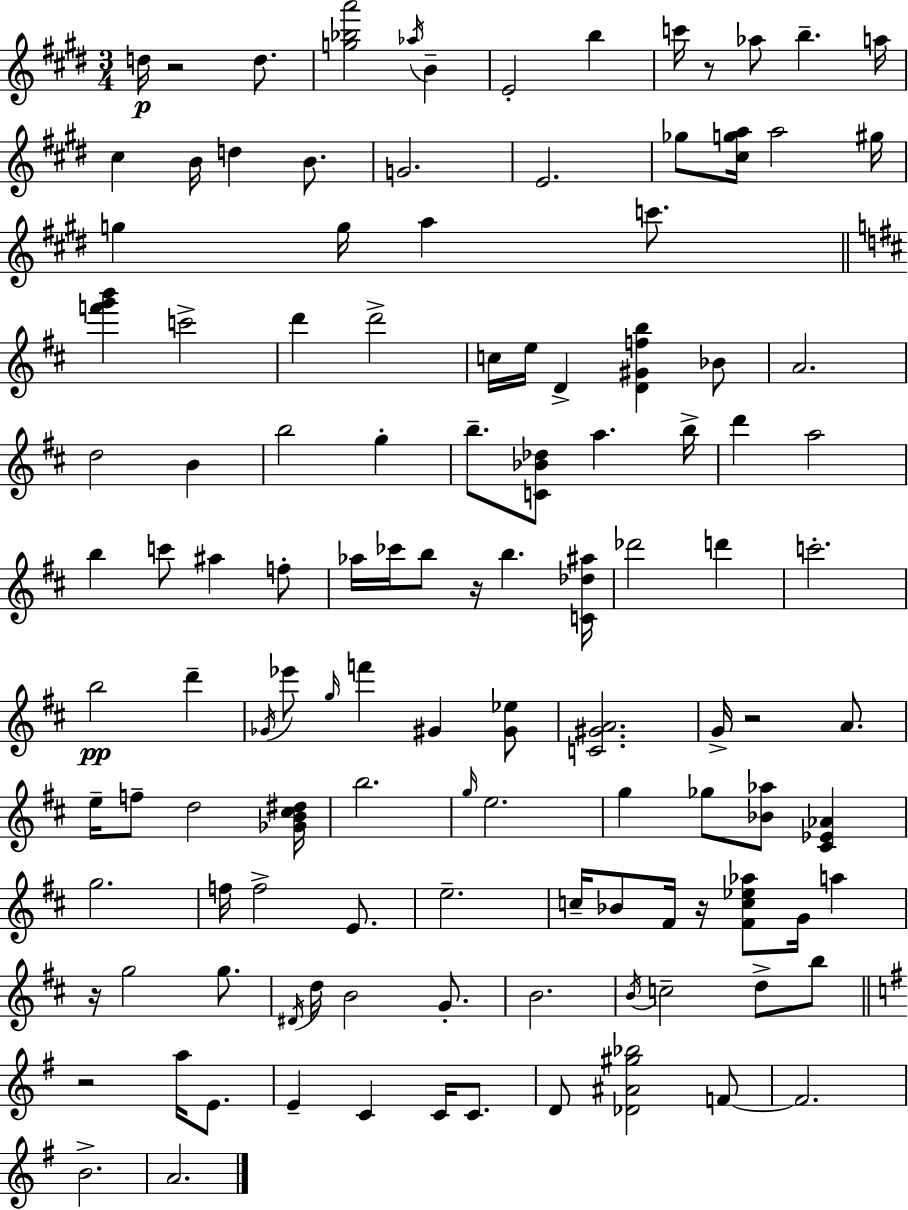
{
  \clef treble
  \numericTimeSignature
  \time 3/4
  \key e \major
  d''16\p r2 d''8. | <g'' bes'' a'''>2 \acciaccatura { aes''16 } b'4-- | e'2-. b''4 | c'''16 r8 aes''8 b''4.-- a''16 | \break cis''4 b'16 d''4 b'8. | g'2. | e'2. | ges''8 <cis'' g'' a''>16 a''2 gis''16 | \break g''4 g''16 a''4 c'''8. | \bar "||" \break \key d \major <f''' g''' b'''>4 c'''2-> | d'''4 d'''2-> | c''16 e''16 d'4-> <d' gis' f'' b''>4 bes'8 | a'2. | \break d''2 b'4 | b''2 g''4-. | b''8.-- <c' bes' des''>8 a''4. b''16-> | d'''4 a''2 | \break b''4 c'''8 ais''4 f''8-. | aes''16 ces'''16 b''8 r16 b''4. <c' des'' ais''>16 | des'''2 d'''4 | c'''2.-. | \break b''2\pp d'''4-- | \acciaccatura { ges'16 } ees'''8 \grace { g''16 } f'''4 gis'4 <gis' ees''>8 | <c' gis' a'>2. | g'16-> r2 a'8. | \break e''16-- f''8-- d''2 <ges' b' cis'' dis''>16 | b''2. | \grace { g''16 } e''2. | g''4 ges''8 <bes' aes''>8 <cis' ees' aes'>4 | \break g''2. | f''16 f''2-> e'8. | e''2.-- | c''16-- bes'8 fis'16 r16 <fis' c'' ees'' aes''>8 g'16 a''4 | \break r16 g''2 g''8. | \acciaccatura { dis'16 } d''16 b'2 g'8.-. | b'2. | \acciaccatura { b'16 } c''2-- d''8-> b''8 | \break \bar "||" \break \key g \major r2 a''16 e'8. | e'4-- c'4 c'16 c'8. | d'8 <des' ais' gis'' bes''>2 f'8~ | f'2. | \break b'2.-> | a'2. | \bar "|."
}